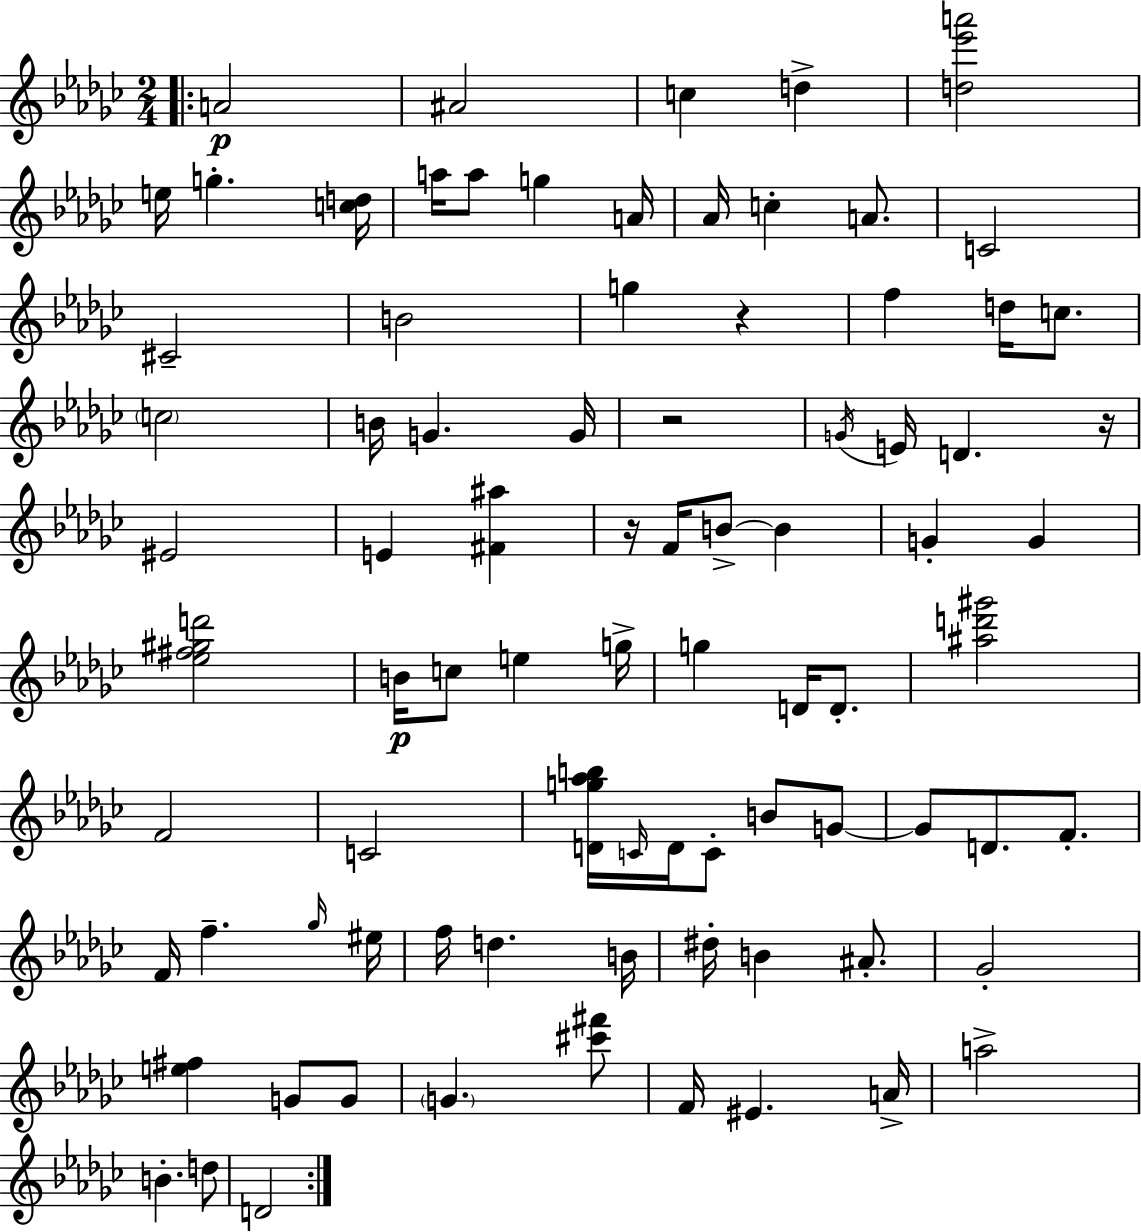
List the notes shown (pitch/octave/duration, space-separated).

A4/h A#4/h C5/q D5/q [D5,Eb6,A6]/h E5/s G5/q. [C5,D5]/s A5/s A5/e G5/q A4/s Ab4/s C5/q A4/e. C4/h C#4/h B4/h G5/q R/q F5/q D5/s C5/e. C5/h B4/s G4/q. G4/s R/h {G4/s} E4/s D4/q. R/s E#4/h E4/q [F#4,A#5]/q R/s F4/s B4/e B4/q G4/q G4/q [Eb5,F#5,G#5,D6]/h B4/s C5/e E5/q G5/s G5/q D4/s D4/e. [A#5,D6,G#6]/h F4/h C4/h [D4,G5,Ab5,B5]/s {C4/s} D4/s C4/e B4/e G4/e G4/e D4/e. F4/e. F4/s F5/q. {Gb5/s} E#5/s F5/s D5/q. B4/s D#5/s B4/q A#4/e. Gb4/h [E5,F#5]/q G4/e G4/e G4/q. [C#6,F#6]/e F4/s E#4/q. A4/s A5/h B4/q. D5/e D4/h